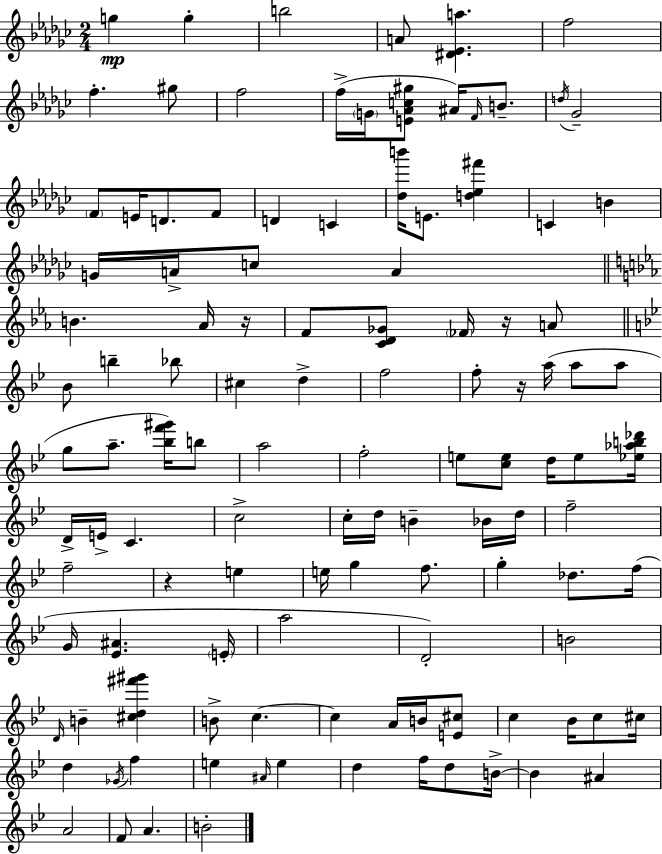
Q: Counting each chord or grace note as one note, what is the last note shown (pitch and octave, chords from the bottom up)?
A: B4